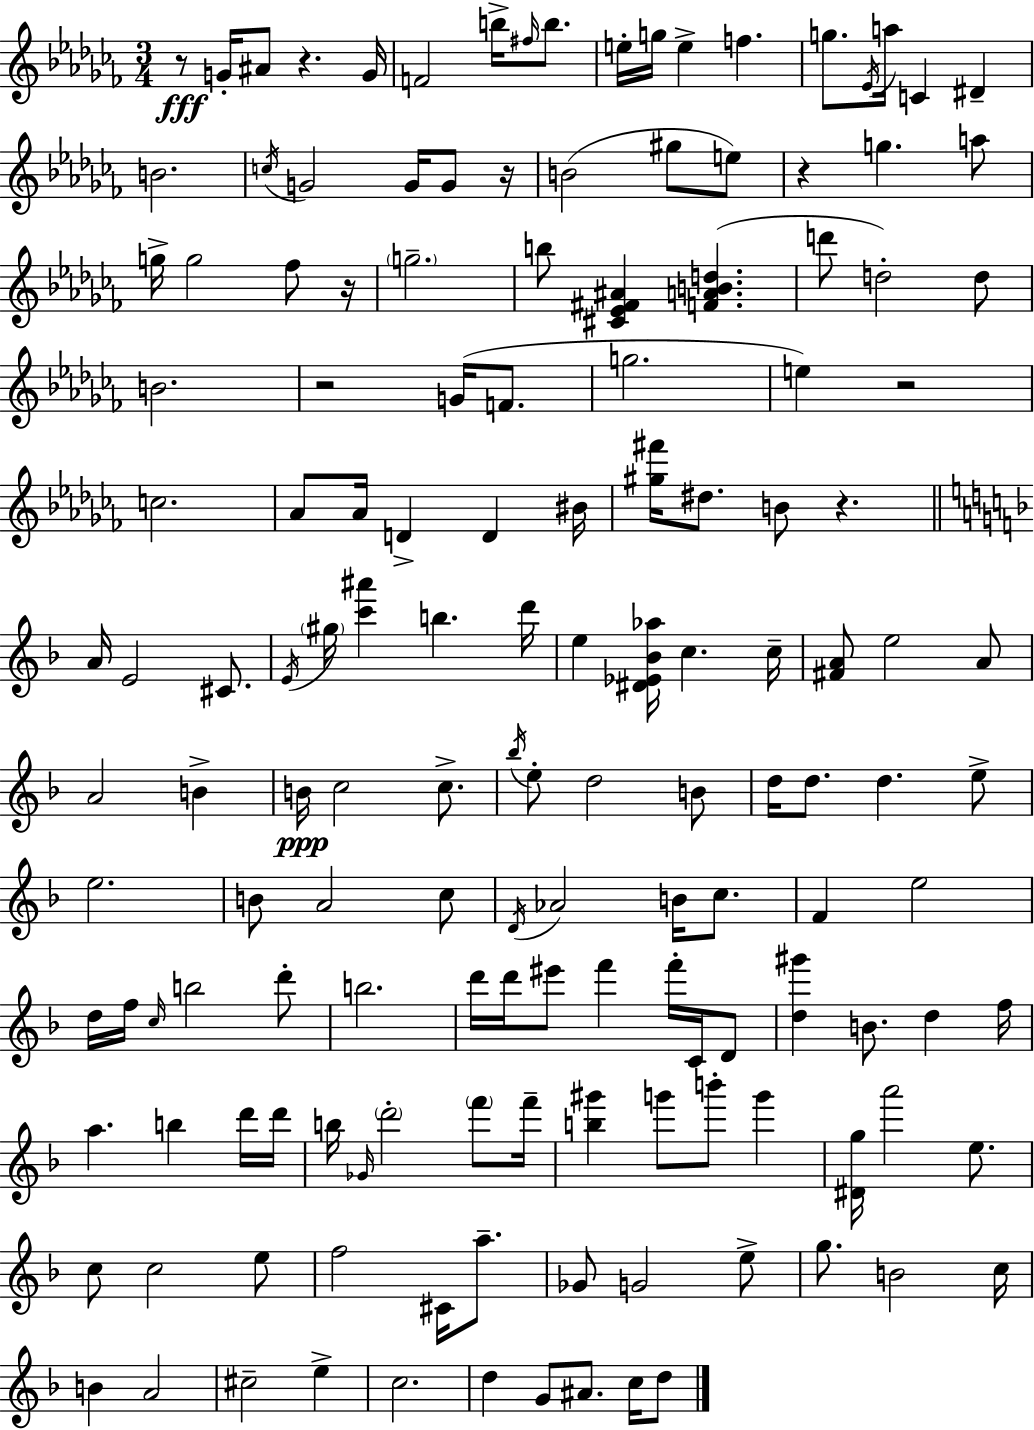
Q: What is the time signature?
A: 3/4